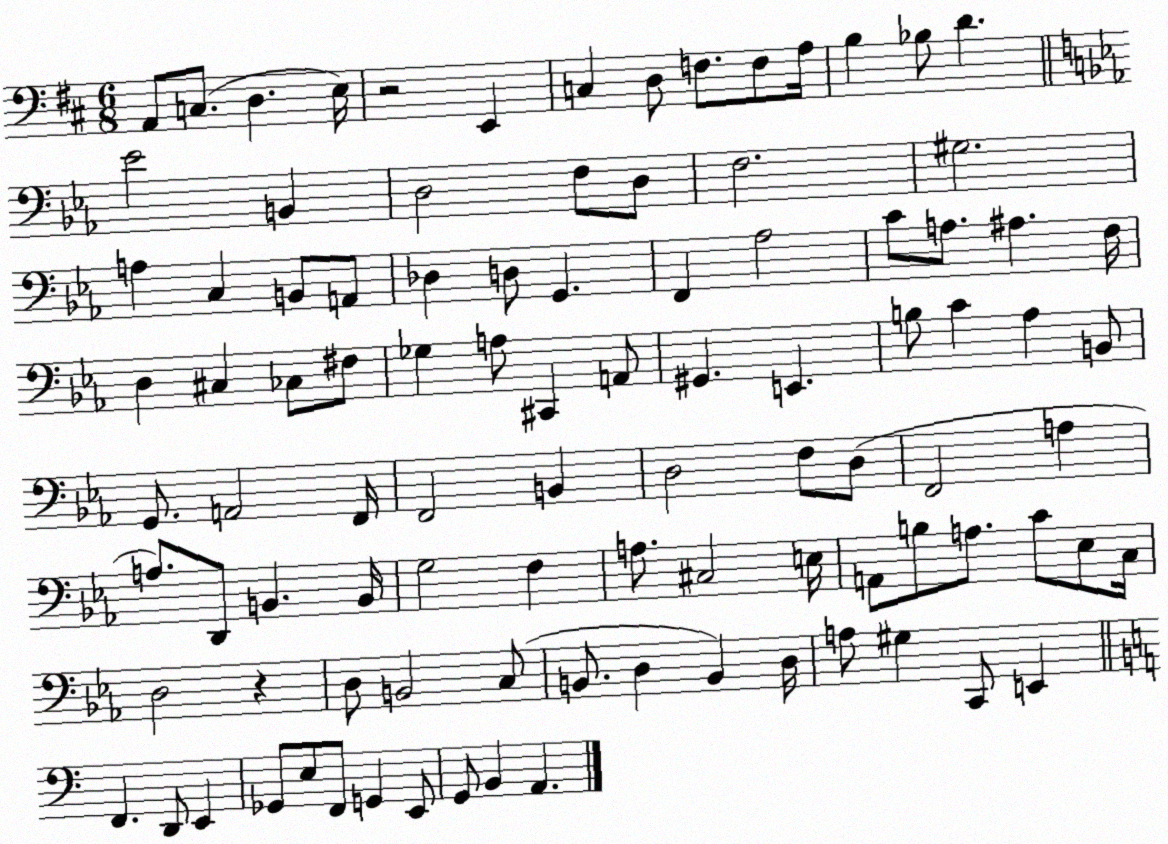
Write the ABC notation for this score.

X:1
T:
M:6/8
L:1/8
K:D clef=bass
A,, (=C,3/2 D,3 E,/2) | z4 E,,2 | =C,2 D, =F,3/2 =F, A,/2 | B,2 _B, D3 ||
K:Eb clef=bass
E4 =B,,2 | D,4 F, D, | F,6 | ^G,6 |
=A,2 C,2 =B,, =A,, | _D,2 =D, G,,3 | F,,2 A,4 | C =A,3/2 ^A,3 F,/2 |
D,2 ^C,2 _C, ^F, | _G,2 =A, ^C,,2 =A,, | ^G,,3 =E,,3 | =B, C2 A,2 =B,, |
G,,3/2 =A,,4 F,,/2 | F,,4 =B,,2 | D,4 F, (D, | F,,4 =A,2 |
=A,3/2) D,, =B,,3 =B,,/2 | G,4 F,2 | =A,3/2 ^C,4 =E,/2 | =A,, =B, =A,3/2 C E, C,/2 |
D,4 z2 | D, =B,,4 (C, | =B,,3/2 D,2 =B,,2) D,/2 | =A, ^G,2 C,, =E,,2 ||
K:C clef=bass
F,,3 D,, E,,2 | _G,, E, F,, =G,,2 E,, | G,, B,,2 A,,3 |]